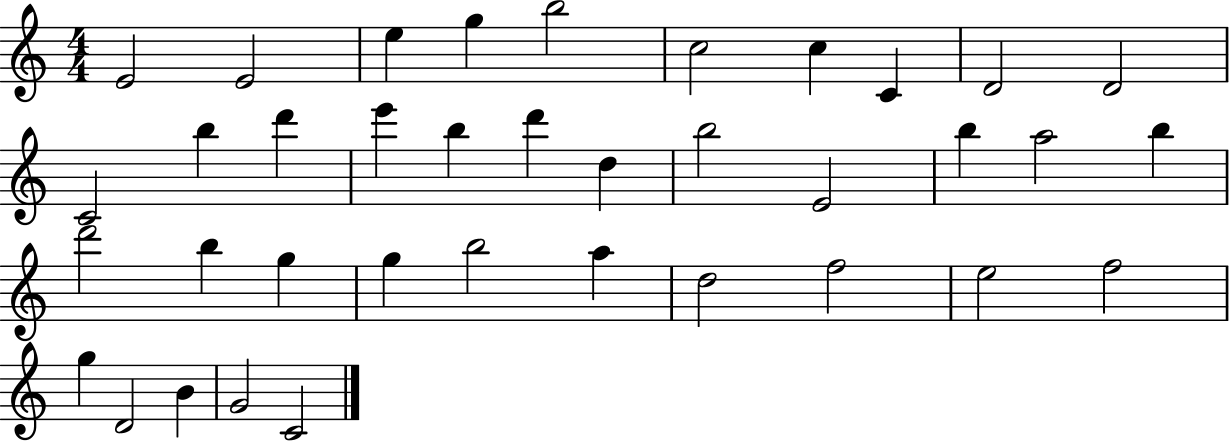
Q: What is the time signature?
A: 4/4